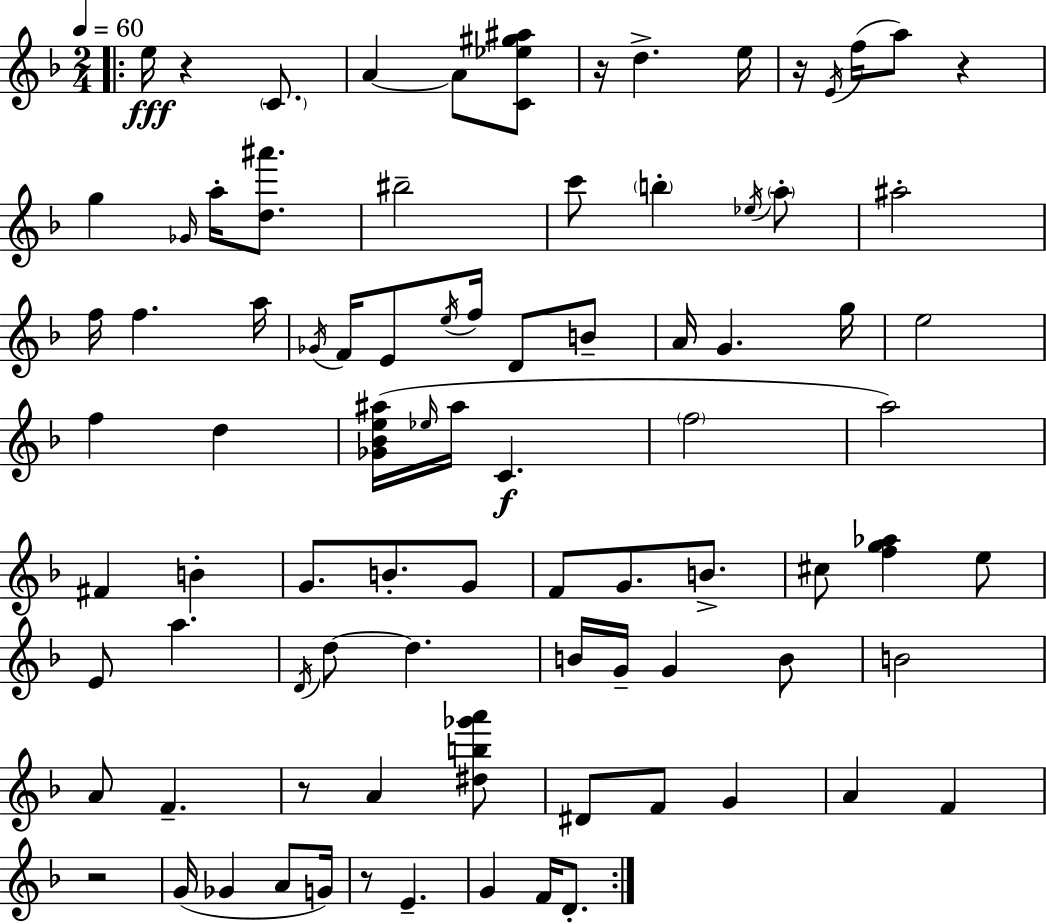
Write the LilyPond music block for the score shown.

{
  \clef treble
  \numericTimeSignature
  \time 2/4
  \key f \major
  \tempo 4 = 60
  \repeat volta 2 { \bar ".|:" e''16\fff r4 \parenthesize c'8. | a'4~ a'8 <c' ees'' gis'' ais''>8 | r16 d''4.-> e''16 | r16 \acciaccatura { e'16 }( f''16 a''8) r4 | \break g''4 \grace { ges'16 } a''16-. <d'' ais'''>8. | bis''2-- | c'''8 \parenthesize b''4-. \acciaccatura { ees''16 } \parenthesize a''8-. | ais''2-. | \break f''16 f''4. a''16 | \acciaccatura { ges'16 } f'16 e'8 \acciaccatura { e''16 } f''16 d'8 b'8-- | a'16 g'4. g''16 | e''2 | \break f''4 d''4 | <ges' bes' e'' ais''>16( \grace { ees''16 } ais''16 c'4.\f | \parenthesize f''2 | a''2) | \break fis'4 b'4-. | g'8. b'8.-. g'8 | f'8 g'8. b'8.-> | cis''8 <f'' g'' aes''>4 e''8 | \break e'8 a''4. | \acciaccatura { d'16 } d''8~ d''4. | b'16 g'16-- g'4 b'8 | b'2 | \break a'8 f'4.-- | r8 a'4 <dis'' b'' ges''' a'''>8 | dis'8 f'8 g'4 | a'4 f'4 | \break r2 | g'16( ges'4 a'8 g'16) | r8 e'4.-- | g'4 f'16 d'8.-. | \break }
}